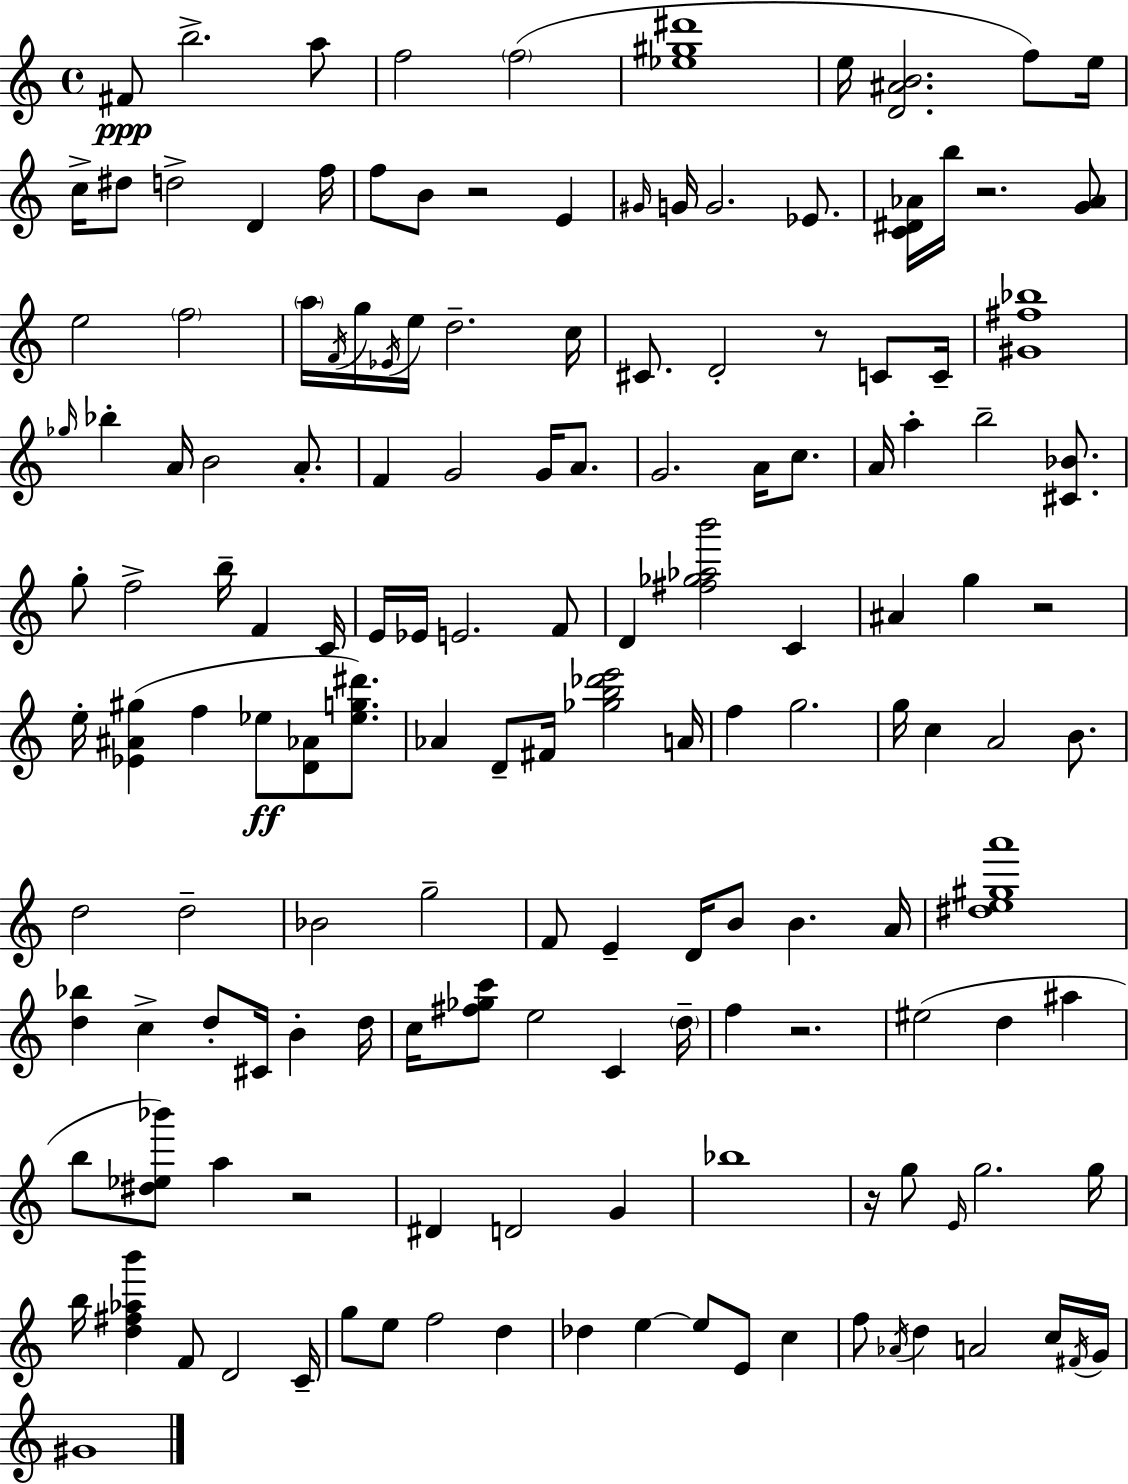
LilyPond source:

{
  \clef treble
  \time 4/4
  \defaultTimeSignature
  \key c \major
  fis'8\ppp b''2.-> a''8 | f''2 \parenthesize f''2( | <ees'' gis'' dis'''>1 | e''16 <d' ais' b'>2. f''8) e''16 | \break c''16-> dis''8 d''2-> d'4 f''16 | f''8 b'8 r2 e'4 | \grace { gis'16 } g'16 g'2. ees'8. | <c' dis' aes'>16 b''16 r2. <g' aes'>8 | \break e''2 \parenthesize f''2 | \parenthesize a''16 \acciaccatura { f'16 } g''16 \acciaccatura { ees'16 } e''16 d''2.-- c''16 | cis'8. d'2-. r8 c'8 c'16-- | <gis' fis'' bes''>1 | \break \grace { ges''16 } bes''4-. a'16 b'2 a'8.-. | f'4 g'2 g'16 a'8. | g'2. a'16 c''8. | a'16 a''4-. b''2-- <cis' bes'>8. | \break g''8-. f''2-> b''16-- f'4 c'16 | e'16 ees'16 e'2. f'8 | d'4 <fis'' ges'' aes'' b'''>2 c'4 | ais'4 g''4 r2 | \break e''16-. <ees' ais' gis''>4( f''4 ees''8\ff <d' aes'>8 <ees'' g'' dis'''>8.) | aes'4 d'8-- fis'16 <ges'' b'' des''' e'''>2 a'16 | f''4 g''2. | g''16 c''4 a'2 b'8. | \break d''2 d''2-- | bes'2 g''2-- | f'8 e'4-- d'16 b'8 b'4. a'16 | <dis'' e'' gis'' a'''>1 | \break <d'' bes''>4 c''4-> d''8-. cis'16 b'4-. d''16 | c''16 <fis'' ges'' c'''>8 e''2 c'4 \parenthesize d''16-- | f''4 r2. | eis''2( d''4 ais''4 | \break b''8 <dis'' ees'' bes'''>8) a''4 r2 | dis'4 d'2 g'4 | bes''1 | r16 g''8 \grace { e'16 } g''2. g''16 | \break b''16 <d'' fis'' aes'' b'''>4 f'8 d'2 c'16-- | g''8 e''8 f''2 d''4 | des''4 e''4~ e''8 e'8 c''4 | f''8 \acciaccatura { aes'16 } d''4 a'2 c''16 \acciaccatura { fis'16 } g'16 | \break gis'1 | \bar "|."
}